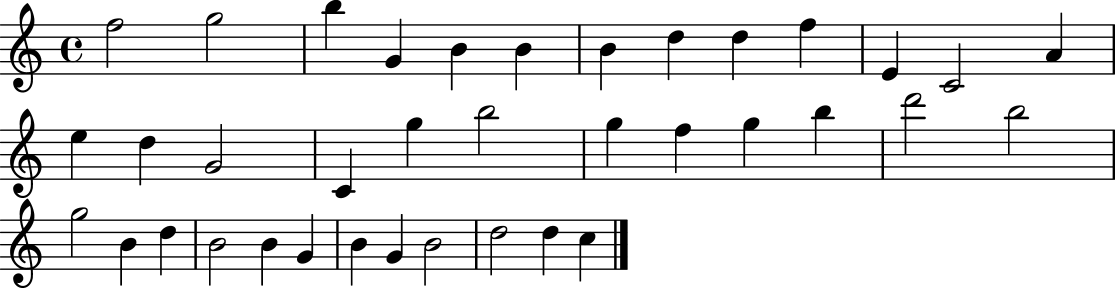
F5/h G5/h B5/q G4/q B4/q B4/q B4/q D5/q D5/q F5/q E4/q C4/h A4/q E5/q D5/q G4/h C4/q G5/q B5/h G5/q F5/q G5/q B5/q D6/h B5/h G5/h B4/q D5/q B4/h B4/q G4/q B4/q G4/q B4/h D5/h D5/q C5/q